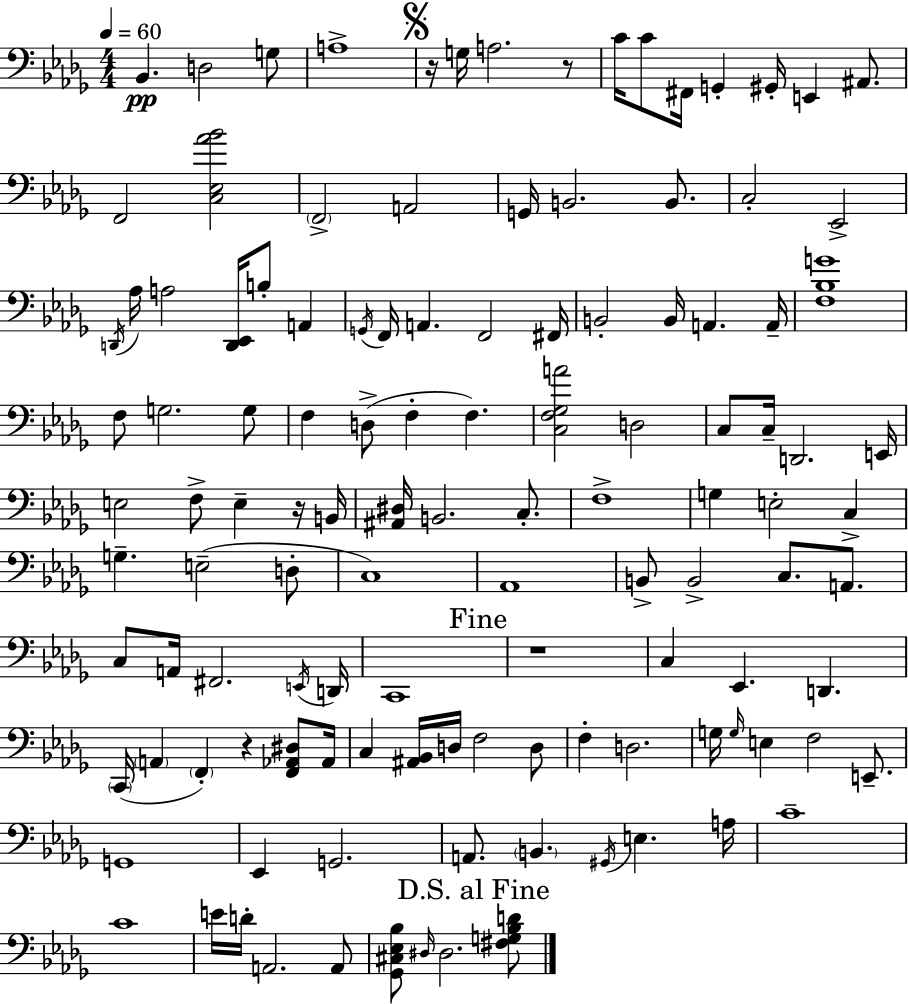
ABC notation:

X:1
T:
M:4/4
L:1/8
Q:1/4=60
K:Bbm clef=bass
!pp!B,,3 =D,4 =G, | !accent!=A,8 !segno!| z/2 =G,/2 =A,6 z | C/2 C ^F,,/2 .=G,,2 .^G,,/2 =E,,2 ^A,,3/2 |
F,,4 [C,E,AB]4 | !accent!F,,4 =A,,4 | =G,,/2 =B,,6 =B,,3/2 | .C,4 !accent!E,,4 |
{/=D,,/2} A,/2 =A,4 [=D,,E,,]/2 .=B, =A,,2 | {/=G,,/2} F,,/2 =A,,3 F,,4 ^F,,/2 | .=B,,4 =B,,/2 =A,,3 !tenuto!=A,,/2 | [F,B,=G]8 |
F, =G,6 =G, | F,2 (!accent!=D, .F,2 F,3) | [C,F,G,=A]4 =D,4 | C, !tenuto!C,/2 =D,,6 =E,,/2 |
=E,4 !accent!F, !tenuto!=E,2 z/2 =B,,/2 | [^A,,^D,]/2 =B,,6 .C,3/2 | !accent!F,8 | =G,2 .=E,4 !accent!C,2 |
!tenuto!=G,3 (!tenuto!=E,4 .=D, | C,8) | A,,8 | !accent!=B,, !accent!=B,,4 C,3/2 =A,,3/2 |
C, =A,,/2 ^F,,6 {/=E,,/2} =D,,/2 | C,,8 "^Fine"| z8 | C,2 E,,3 =D,,3 |
(C,,/2 =A,,2 .F,,2) z2 [F,,_A,,^D,] _A,,/2 | C,2 [^A,,B,,]/2 =D,/2 F,4 =D, | .F,2 =D,6 | =G,/2 {=G,/2} =E,2 F,4 !tenuto!=E,,3/2 |
=G,,8 | E,,2 =G,,6 | =A,,3/2 =B,,3 {/^G,,/2} =E,3 =A,/2 | !tenuto!C8 |
C8 | =E/2 .=D/2 =A,,6 =A,, | [G,,^C,E,B,] {^D,/2} ^D,6 [^F,=G,B,=D] "^D.S. al Fine"|]